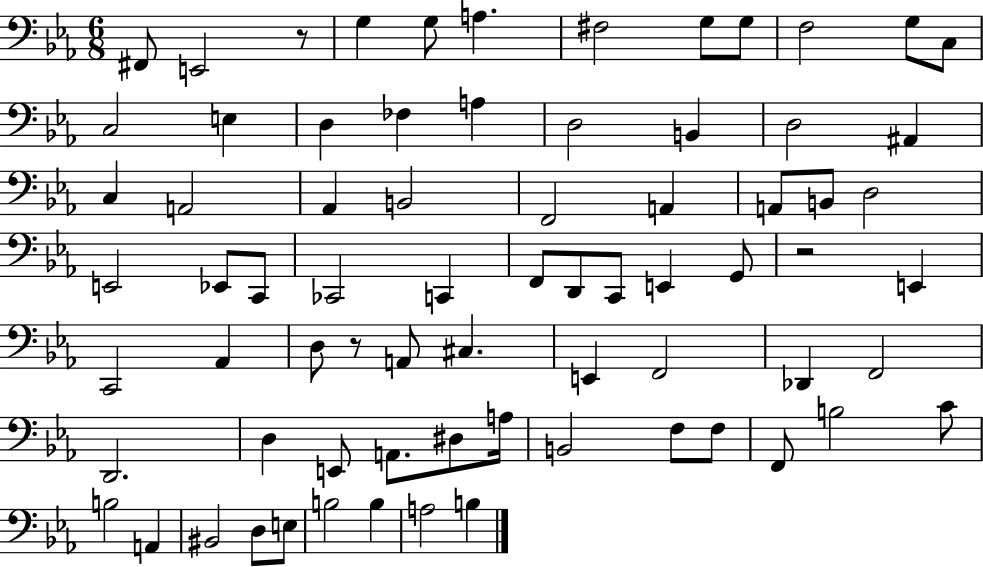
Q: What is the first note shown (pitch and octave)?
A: F#2